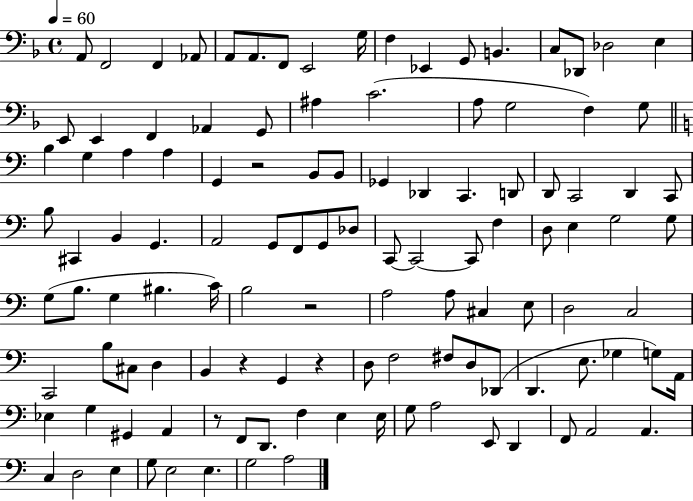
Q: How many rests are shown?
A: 5